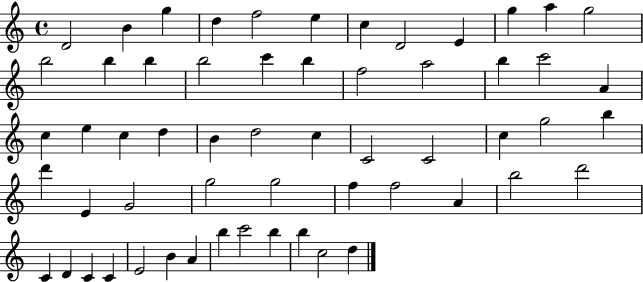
{
  \clef treble
  \time 4/4
  \defaultTimeSignature
  \key c \major
  d'2 b'4 g''4 | d''4 f''2 e''4 | c''4 d'2 e'4 | g''4 a''4 g''2 | \break b''2 b''4 b''4 | b''2 c'''4 b''4 | f''2 a''2 | b''4 c'''2 a'4 | \break c''4 e''4 c''4 d''4 | b'4 d''2 c''4 | c'2 c'2 | c''4 g''2 b''4 | \break d'''4 e'4 g'2 | g''2 g''2 | f''4 f''2 a'4 | b''2 d'''2 | \break c'4 d'4 c'4 c'4 | e'2 b'4 a'4 | b''4 c'''2 b''4 | b''4 c''2 d''4 | \break \bar "|."
}